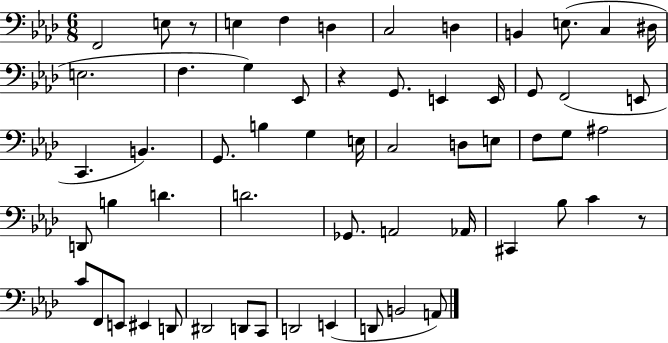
X:1
T:
M:6/8
L:1/8
K:Ab clef=bass
F,,4 =E, z | =E,2 F,2 =D,2 | C,4 =D,2 | =B,,2 (=E,3/2 C,2 ^D,/2 |
=E,6 | F,3 G,2) E,, | z2 G,,3/2 =E,,2 =E,,/2 | G,, (F,,4 =E,, |
C,,3 =B,,3) | G,,3/2 =B,2 G,2 =E,/2 | C,4 =D, =E, | F, G, ^A,4 |
=D,, =B,2 =D3 | =D6 | _G,,3/2 =A,,4 _A,,/2 | ^C,,2 B, =C2 z |
C F,, =E,, ^E,,2 =D,, | ^D,,4 =D,, C,, | =D,,4 (=E,,2 | =D,, =B,,4 =A,,) |]